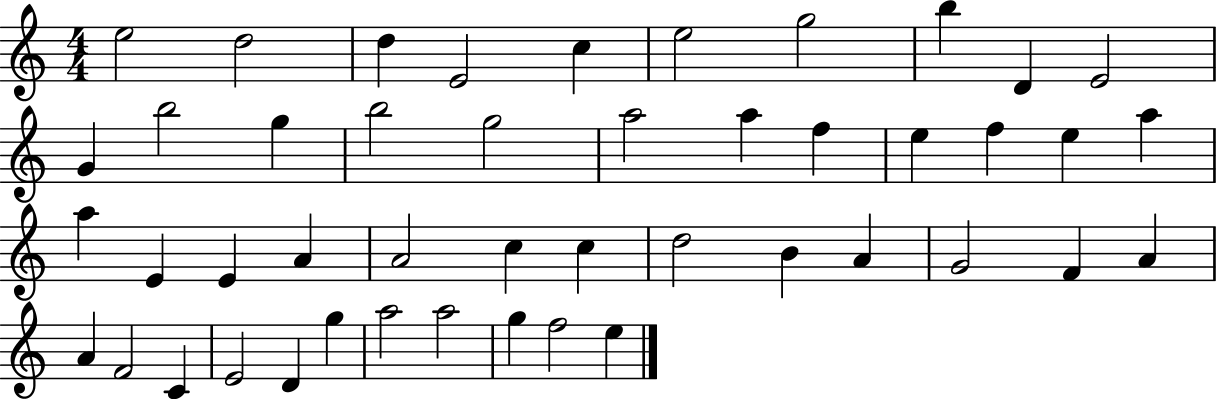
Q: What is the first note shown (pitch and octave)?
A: E5